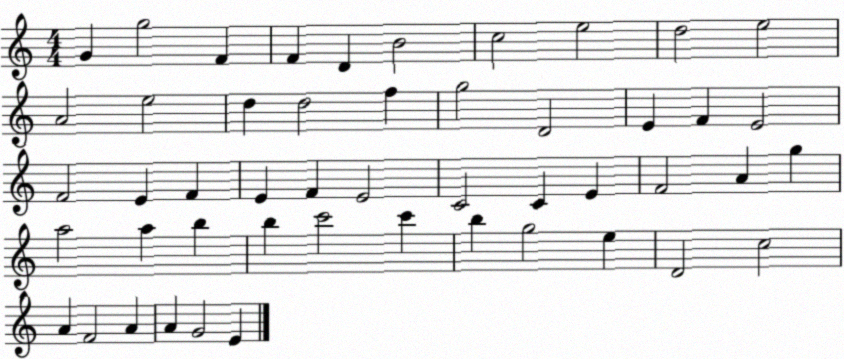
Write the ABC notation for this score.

X:1
T:
M:4/4
L:1/8
K:C
G2 g4 F2 | F2 D2 B4 | c4 e4 | d4 e4 |
A4 e4 | d2 d4 f2 | g4 D4 | E2 F2 E4 |
F4 E2 F2 | E2 F2 E4 | C4 C2 E2 | F4 A2 g2 |
a4 a2 b2 | b2 c'4 c'2 | b2 g4 e2 | D4 c4 |
A2 F4 A2 | A2 G4 E2 |]